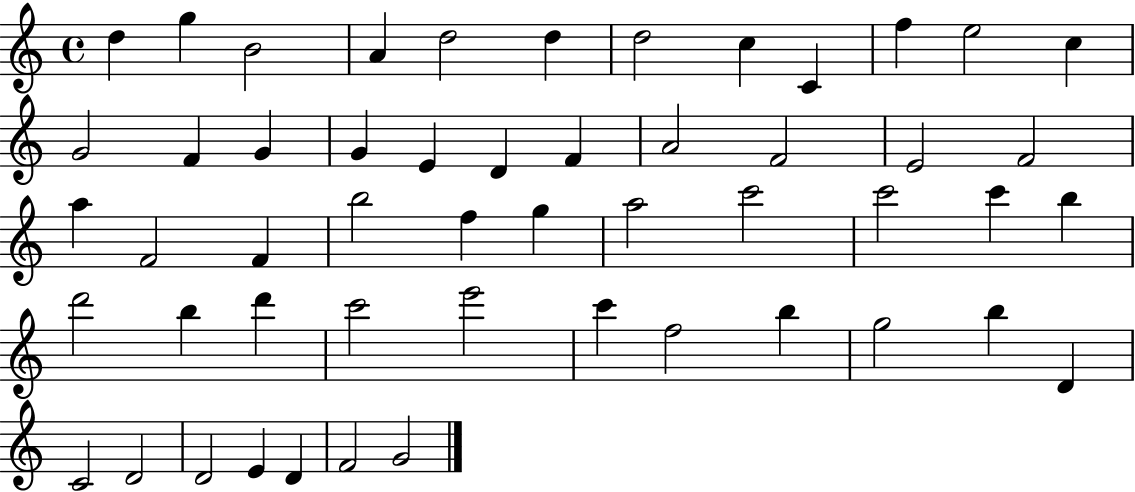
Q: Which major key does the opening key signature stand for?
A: C major